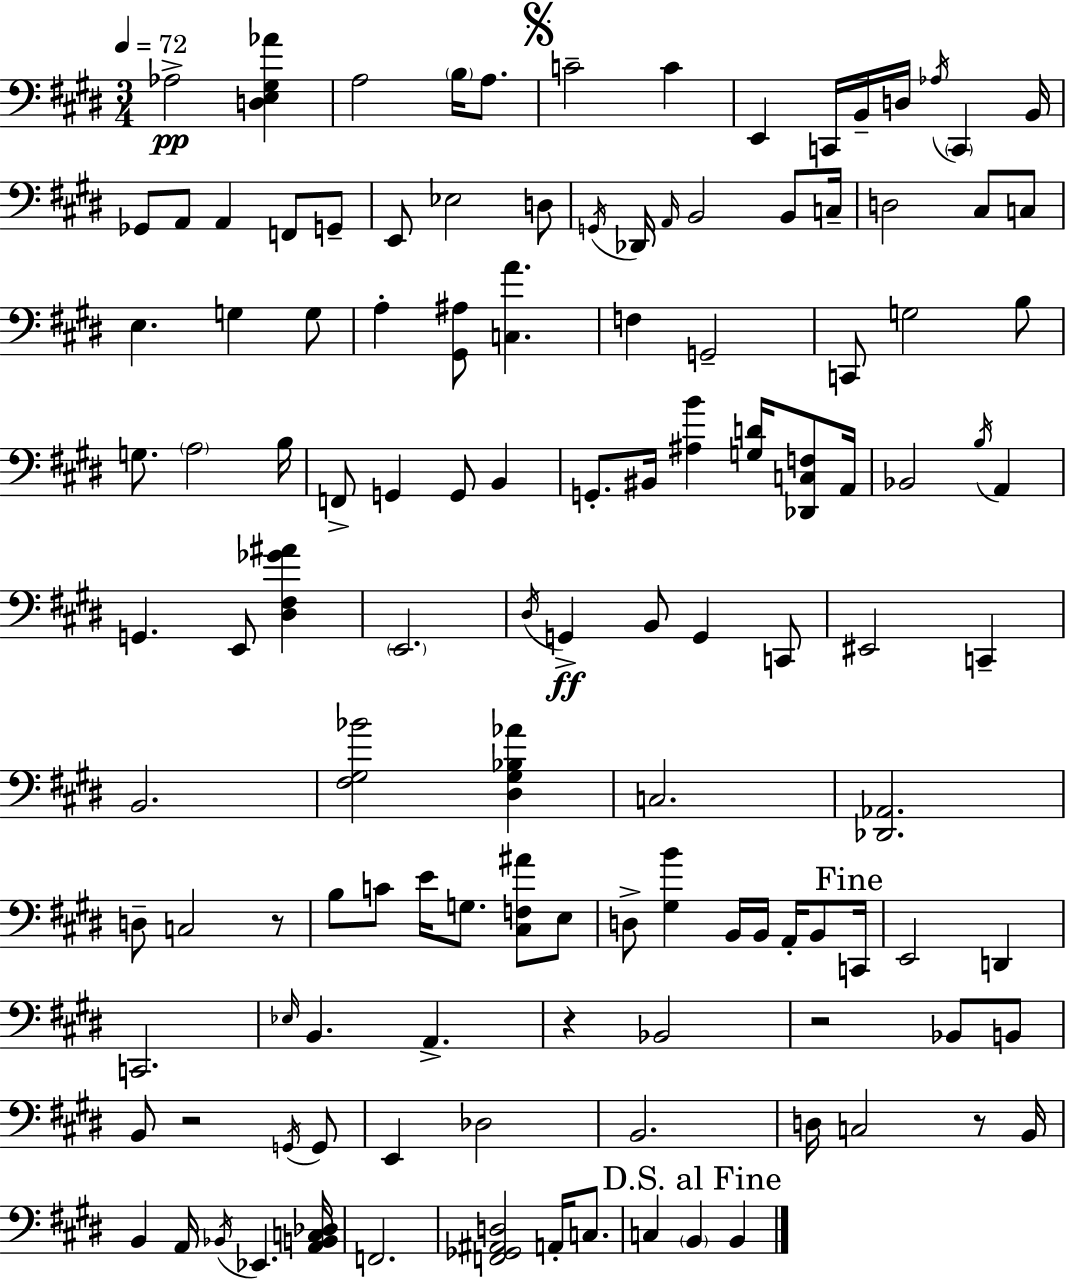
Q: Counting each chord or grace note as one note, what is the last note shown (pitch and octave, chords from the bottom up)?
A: B2